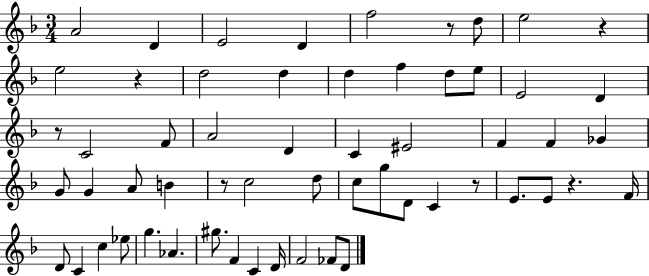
{
  \clef treble
  \numericTimeSignature
  \time 3/4
  \key f \major
  a'2 d'4 | e'2 d'4 | f''2 r8 d''8 | e''2 r4 | \break e''2 r4 | d''2 d''4 | d''4 f''4 d''8 e''8 | e'2 d'4 | \break r8 c'2 f'8 | a'2 d'4 | c'4 eis'2 | f'4 f'4 ges'4 | \break g'8 g'4 a'8 b'4 | r8 c''2 d''8 | c''8 g''8 d'8 c'4 r8 | e'8. e'8 r4. f'16 | \break d'8 c'4 c''4 ees''8 | g''4. aes'4. | gis''8. f'4 c'4 d'16 | f'2 fes'8 d'8 | \break \bar "|."
}